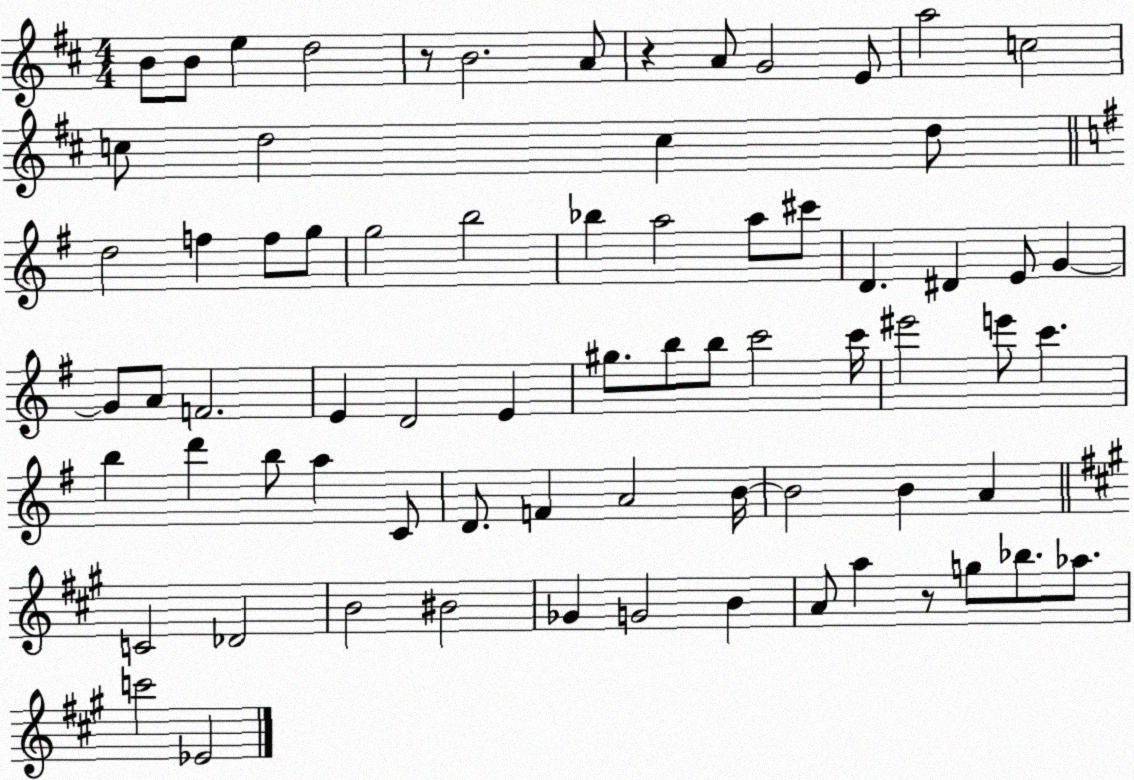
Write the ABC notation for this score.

X:1
T:
M:4/4
L:1/8
K:D
B B e2 d4 | z B6 A | z2 A G4 E | a4 =c4 |
=c d4 =c2 d ||
K:G
d4 =f2 =f g | g4 b4 | _b2 a4 a ^c' | D3 ^D2 E G2- |
G A =F6 | E2 D4 E2 | ^g3/2 b b c'4 c'/2 | ^e'4 =e' c'3 |
b2 d'2 b a2 C | D3/2 =F2 A4 B/2- | B4 B2 A2 ||
K:A
=C4 _D4 | B4 ^B4 | _G2 =G4 B2 | A a2 z =g _b3/2 _a3/2 |
=c'4 _E4 |]